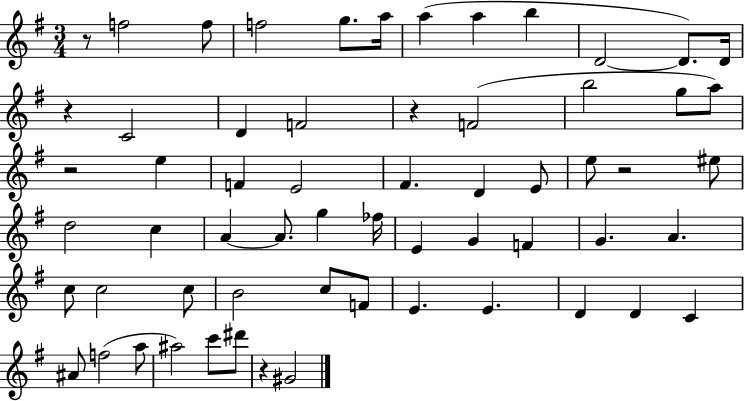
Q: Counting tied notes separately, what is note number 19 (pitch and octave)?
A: E5